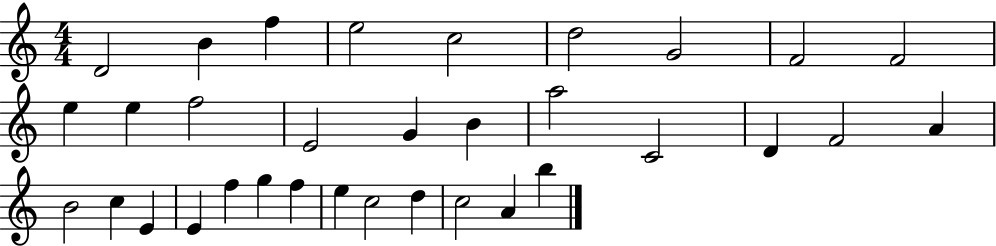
D4/h B4/q F5/q E5/h C5/h D5/h G4/h F4/h F4/h E5/q E5/q F5/h E4/h G4/q B4/q A5/h C4/h D4/q F4/h A4/q B4/h C5/q E4/q E4/q F5/q G5/q F5/q E5/q C5/h D5/q C5/h A4/q B5/q